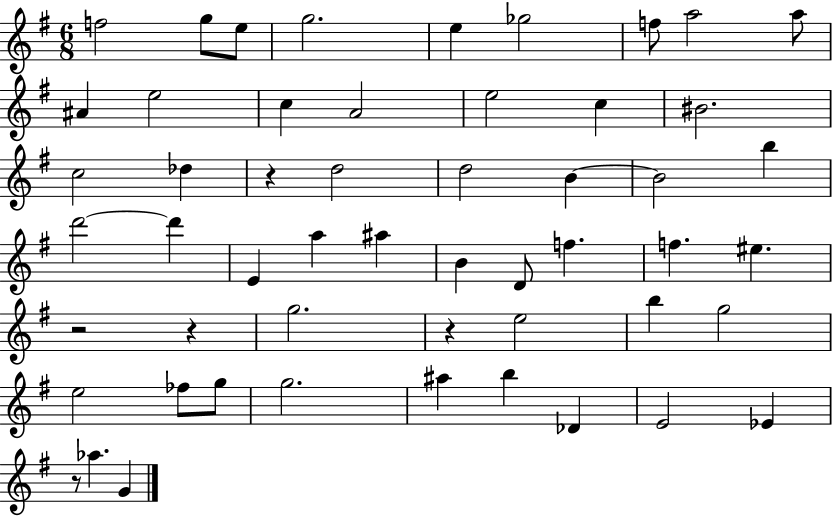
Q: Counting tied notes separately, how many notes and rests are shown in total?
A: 53